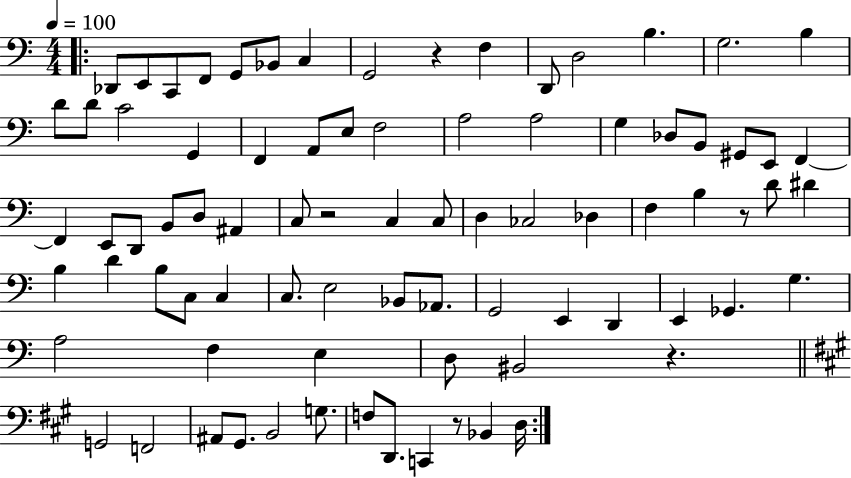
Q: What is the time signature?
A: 4/4